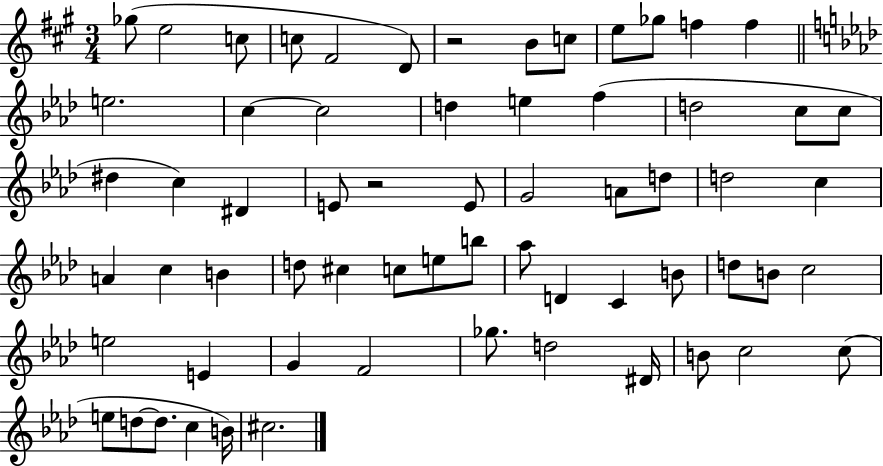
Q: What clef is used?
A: treble